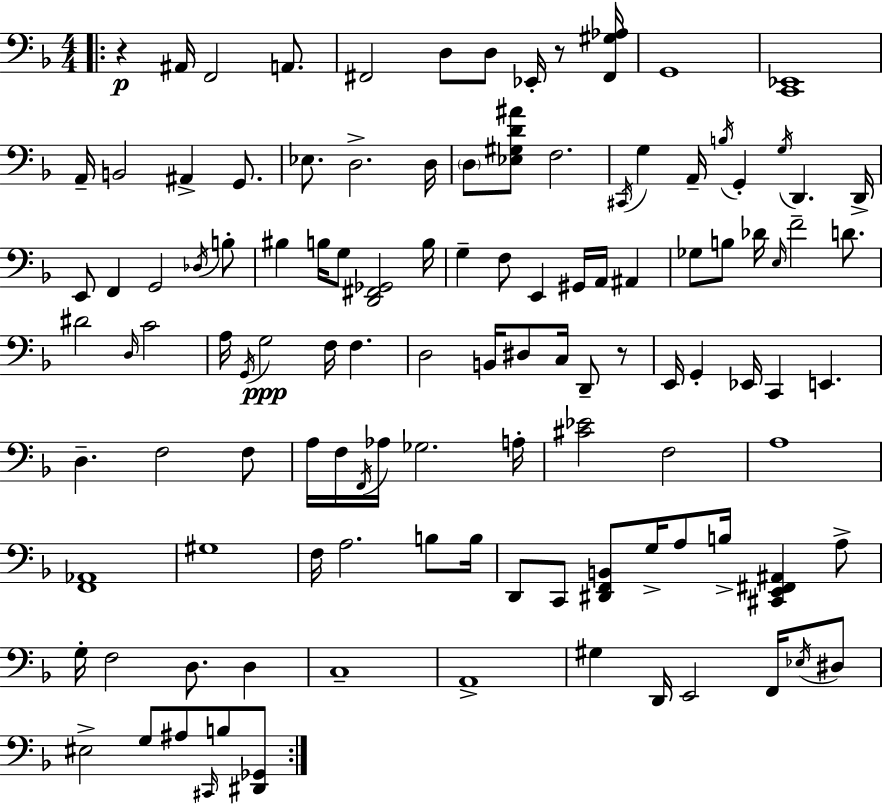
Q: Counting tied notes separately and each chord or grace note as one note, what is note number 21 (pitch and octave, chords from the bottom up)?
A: C#2